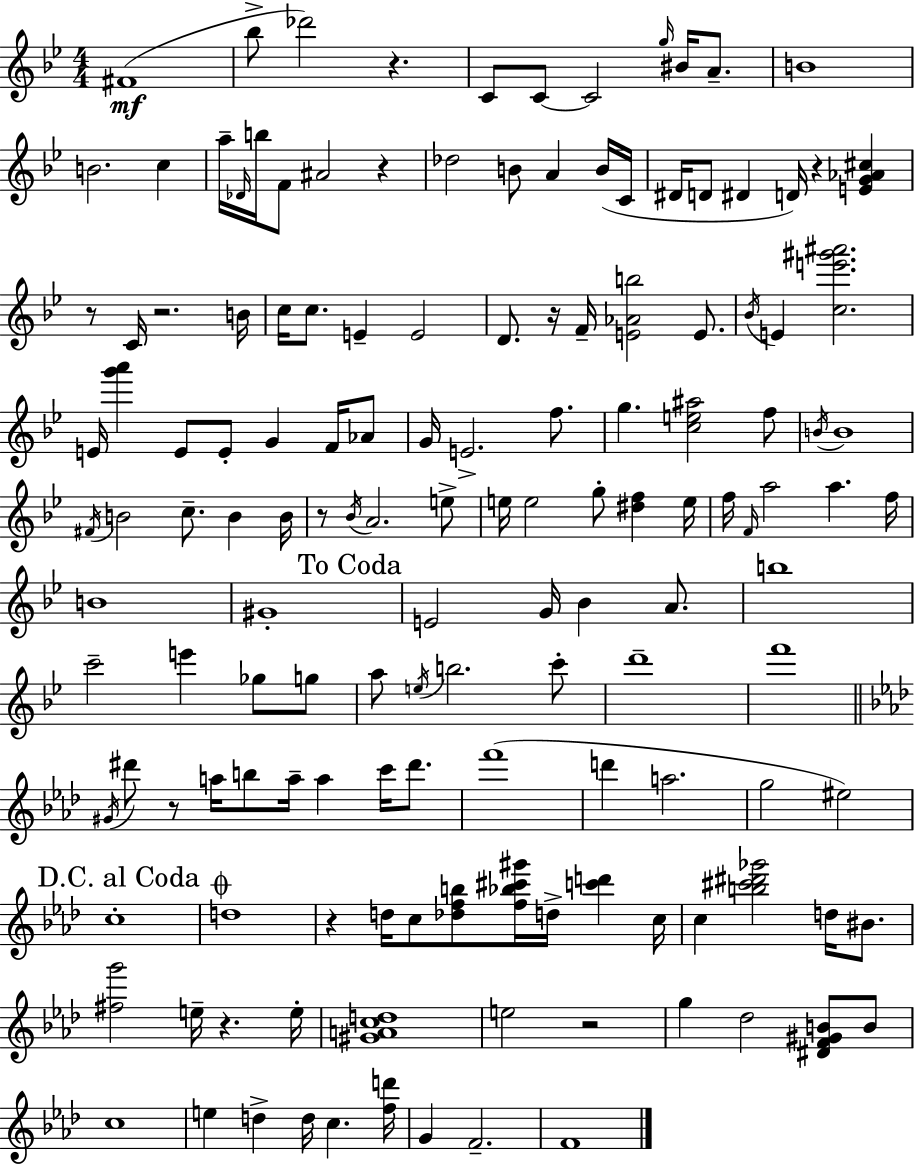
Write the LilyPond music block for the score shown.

{
  \clef treble
  \numericTimeSignature
  \time 4/4
  \key bes \major
  fis'1(\mf | bes''8-> des'''2) r4. | c'8 c'8~ c'2 \grace { g''16 } bis'16 a'8.-- | b'1 | \break b'2. c''4 | a''16-- \grace { des'16 } b''16 f'8 ais'2 r4 | des''2 b'8 a'4 b'16( c'16 | dis'16 d'8 dis'4 d'16) r4 <e' g' aes' cis''>4 | \break r8 c'16 r2. b'16 | c''16 c''8. e'4-- e'2 | d'8. r16 f'16-- <e' aes' b''>2 e'8. | \acciaccatura { bes'16 } e'4 <c'' e''' gis''' ais'''>2. | \break e'16 <g''' a'''>4 e'8 e'8-. g'4 f'16 aes'8 | g'16 e'2.-> f''8. | g''4. <c'' e'' ais''>2 f''8 | \acciaccatura { b'16 } b'1 | \break \acciaccatura { fis'16 } b'2 c''8.-- b'4 b'16 | r8 \acciaccatura { bes'16 } a'2. e''8-> | e''16 e''2 g''8-. <dis'' f''>4 e''16 | f''16 \grace { f'16 } a''2 a''4. f''16 | \break b'1 | gis'1-. | \once \override Score.RehearsalMark.break-visibility = #begin-of-line-invisible \once \override Score.RehearsalMark.self-alignment-X = #RIGHT \mark "To Coda" e'2 g'16 bes'4 a'8. | b''1 | \break c'''2-- e'''4 ges''8 g''8 | a''8 \acciaccatura { e''16 } b''2. c'''8-. | d'''1-- | f'''1 | \break \bar "||" \break \key aes \major \acciaccatura { gis'16 } dis'''8 r8 a''16 b''8 a''16-- a''4 c'''16 dis'''8. | f'''1( | d'''4 a''2. | g''2 eis''2) | \break c''1-. | \once \override Score.RehearsalMark.break-visibility = #begin-of-line-invisible \once \override Score.RehearsalMark.self-alignment-X = #RIGHT \mark "D.C. al Coda" <>^\markup { \musicglyph "scripts.coda" } d''1 | r4 d''16 c''8 <des'' f'' b''>8 <f'' bes'' cis''' gis'''>16 d''16-> <c''' d'''>4 c''16 | c''4 <b'' cis''' dis''' ges'''>2 d''16 bis'8. | \break <fis'' g'''>2 e''16-- r4. e''16-. | <gis' a' c'' d''>1 | e''2 r2 | g''4 des''2 <dis' f' gis' b'>8 b'8 | \break c''1 | e''4 d''4-> d''16 c''4. <f'' d'''>16 | g'4 f'2.-- | f'1 | \break \bar "|."
}